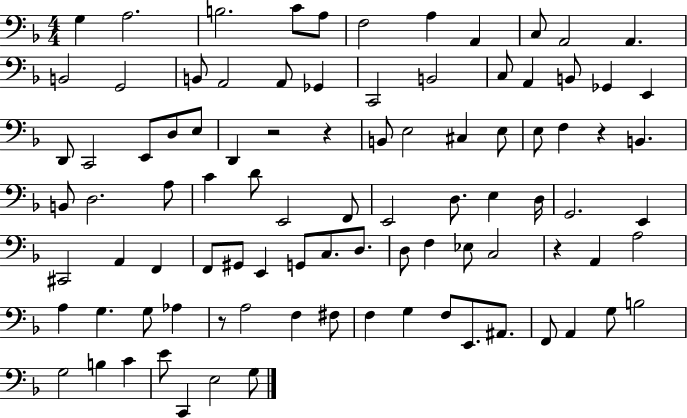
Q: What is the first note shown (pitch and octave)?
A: G3